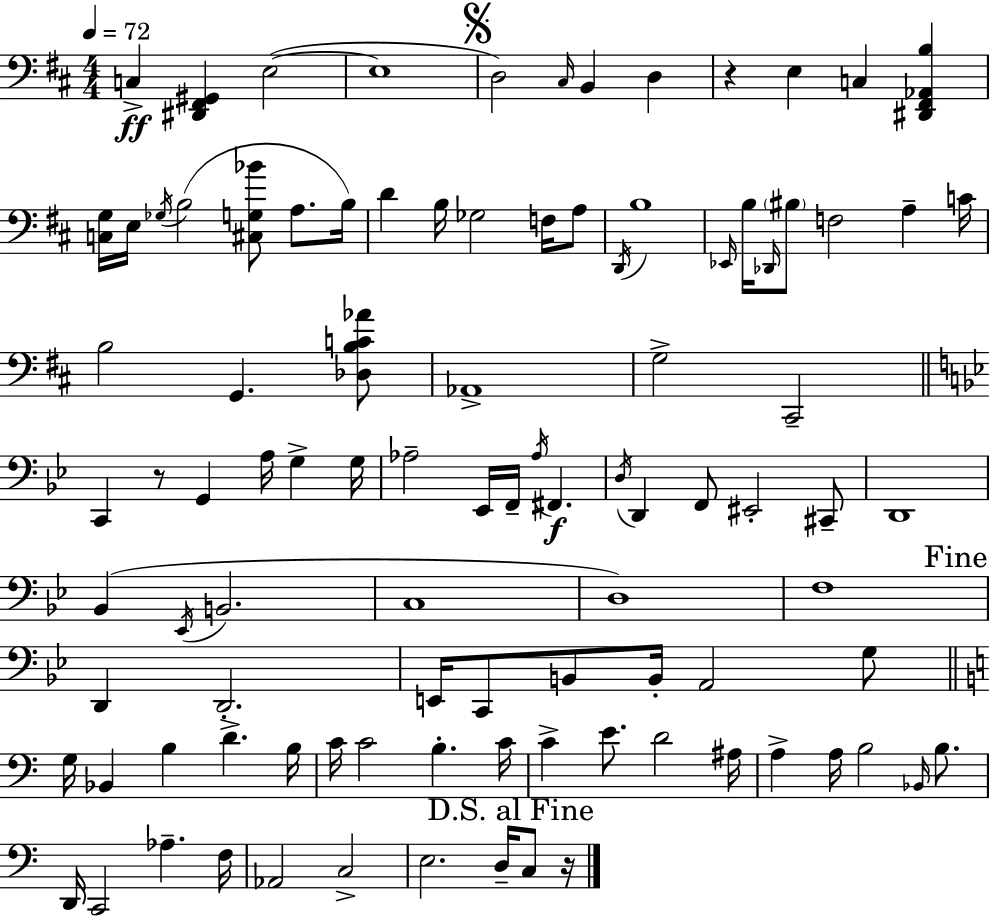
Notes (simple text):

C3/q [D#2,F#2,G#2]/q E3/h E3/w D3/h {C#3/s} B2/q D3/q R/q E3/q C3/q [D#2,F#2,Ab2,B3]/q [C3,G3]/s E3/s {Gb3/s} B3/h [C#3,G3,Bb4]/e A3/e. B3/s D4/q B3/s Gb3/h F3/s A3/e {D2/s} B3/w {Eb2/s} B3/s {Db2/s} B#3/e F3/h A3/q C4/s B3/h G2/q. [Db3,B3,C4,Ab4]/e Ab2/w G3/h C#2/h C2/q R/e G2/q A3/s G3/q G3/s Ab3/h Eb2/s F2/s {Ab3/s} F#2/q. {D3/s} D2/q F2/e E#2/h C#2/e D2/w Bb2/q {Eb2/s} B2/h. C3/w D3/w F3/w D2/q D2/h. E2/s C2/e B2/e B2/s A2/h G3/e G3/s Bb2/q B3/q D4/q. B3/s C4/s C4/h B3/q. C4/s C4/q E4/e. D4/h A#3/s A3/q A3/s B3/h {Bb2/s} B3/e. D2/s C2/h Ab3/q. F3/s Ab2/h C3/h E3/h. D3/s C3/e R/s